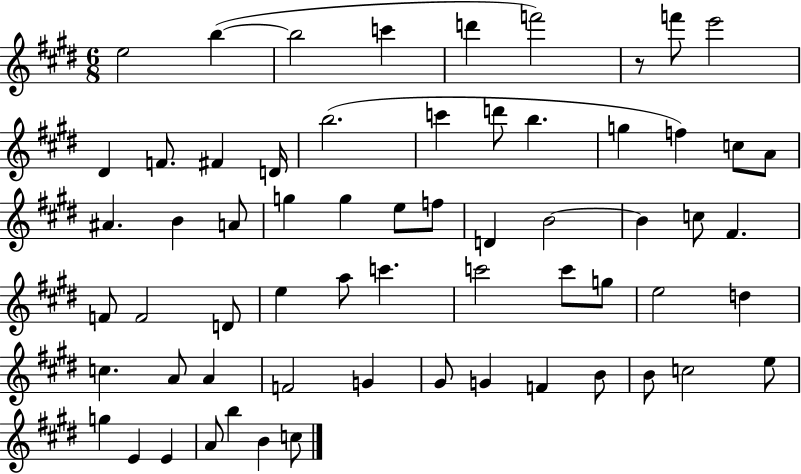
{
  \clef treble
  \numericTimeSignature
  \time 6/8
  \key e \major
  e''2 b''4~( | b''2 c'''4 | d'''4 f'''2) | r8 f'''8 e'''2 | \break dis'4 f'8. fis'4 d'16 | b''2.( | c'''4 d'''8 b''4. | g''4 f''4) c''8 a'8 | \break ais'4. b'4 a'8 | g''4 g''4 e''8 f''8 | d'4 b'2~ | b'4 c''8 fis'4. | \break f'8 f'2 d'8 | e''4 a''8 c'''4. | c'''2 c'''8 g''8 | e''2 d''4 | \break c''4. a'8 a'4 | f'2 g'4 | gis'8 g'4 f'4 b'8 | b'8 c''2 e''8 | \break g''4 e'4 e'4 | a'8 b''4 b'4 c''8 | \bar "|."
}